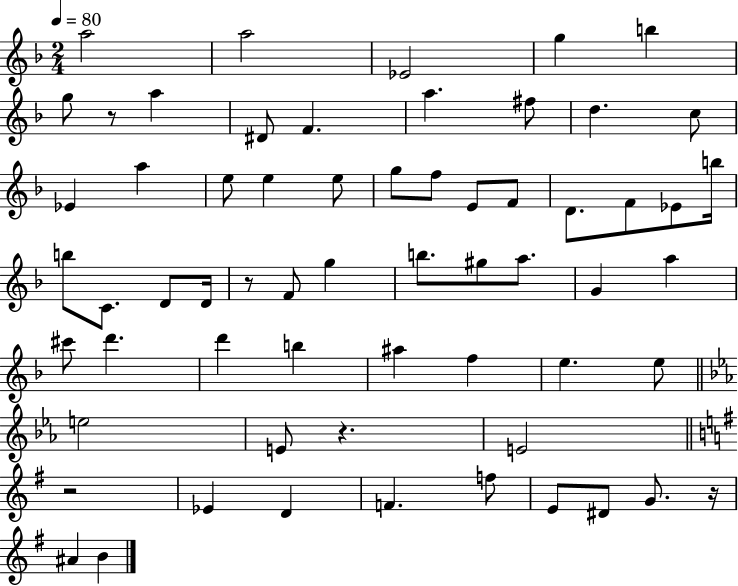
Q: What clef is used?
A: treble